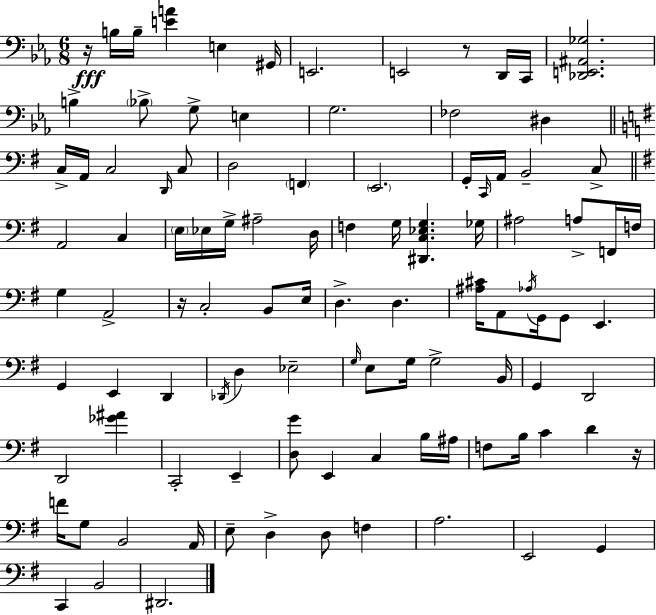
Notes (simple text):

R/s B3/s B3/s [E4,A4]/q E3/q G#2/s E2/h. E2/h R/e D2/s C2/s [Db2,E2,A#2,Gb3]/h. B3/q Bb3/e G3/e E3/q G3/h. Fb3/h D#3/q C3/s A2/s C3/h {D2/s} C3/e D3/h F2/q E2/h. G2/s {C2/s} A2/s B2/h C3/e A2/h C3/q E3/s Eb3/s G3/s A#3/h D3/s F3/q G3/s [D#2,C3,Eb3,G3]/q. Gb3/s A#3/h A3/e F2/s F3/s G3/q A2/h R/s C3/h B2/e E3/s D3/q. D3/q. [A#3,C#4]/s A2/e {Ab3/s} G2/s G2/e E2/q. G2/q E2/q D2/q {Db2/s} D3/q Eb3/h {G3/s} E3/e G3/s G3/h B2/s G2/q D2/h D2/h [Gb4,A#4]/q C2/h E2/q [D3,G4]/e E2/q C3/q B3/s A#3/s F3/e B3/s C4/q D4/q R/s F4/s G3/e B2/h A2/s E3/e D3/q D3/e F3/q A3/h. E2/h G2/q C2/q B2/h D#2/h.